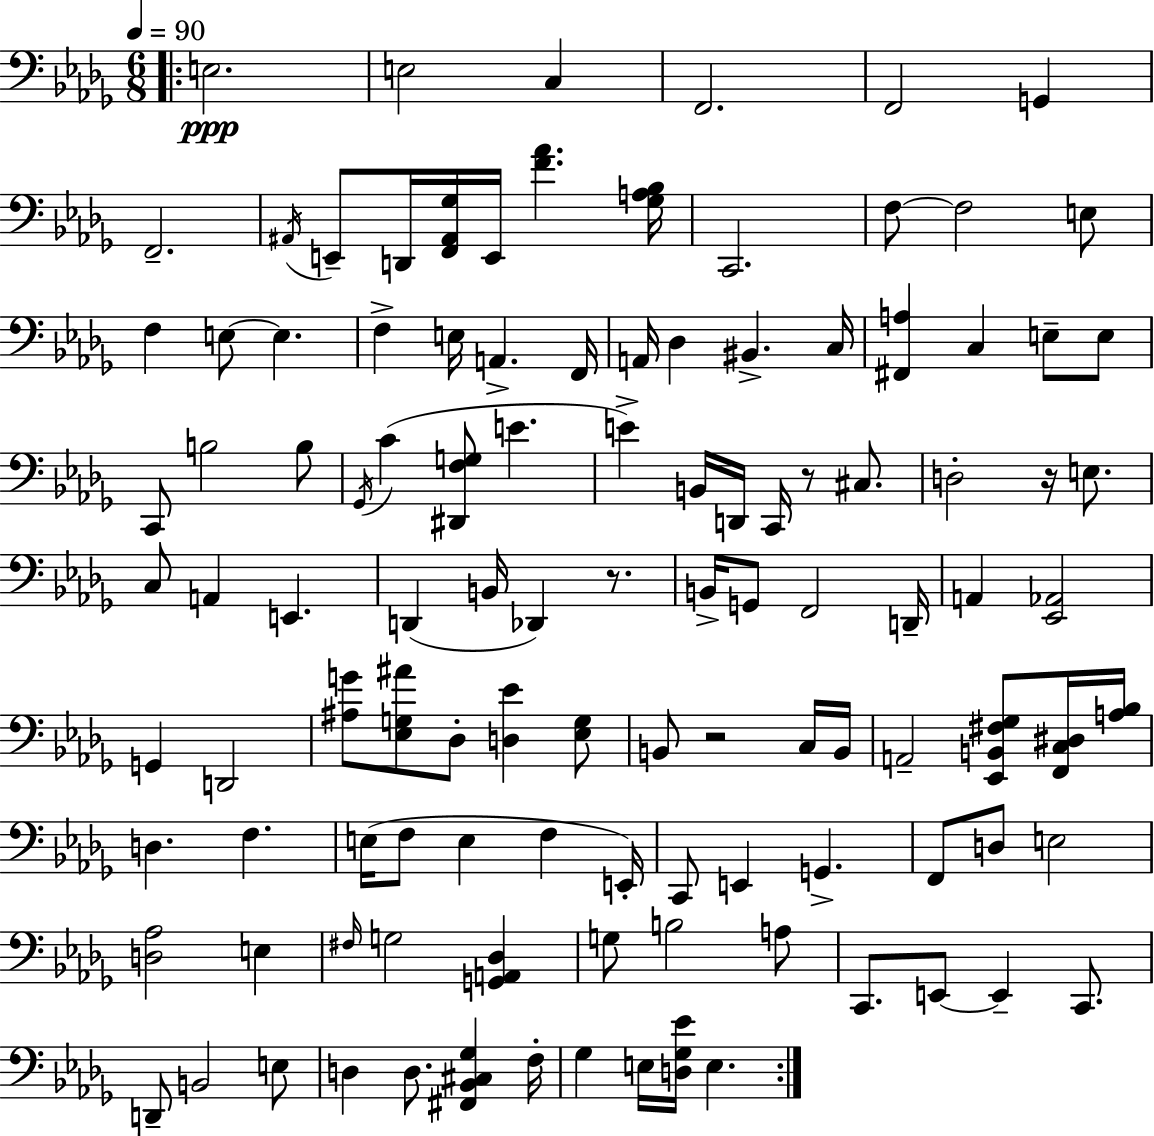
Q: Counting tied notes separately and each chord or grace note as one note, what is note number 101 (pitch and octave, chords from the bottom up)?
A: E3